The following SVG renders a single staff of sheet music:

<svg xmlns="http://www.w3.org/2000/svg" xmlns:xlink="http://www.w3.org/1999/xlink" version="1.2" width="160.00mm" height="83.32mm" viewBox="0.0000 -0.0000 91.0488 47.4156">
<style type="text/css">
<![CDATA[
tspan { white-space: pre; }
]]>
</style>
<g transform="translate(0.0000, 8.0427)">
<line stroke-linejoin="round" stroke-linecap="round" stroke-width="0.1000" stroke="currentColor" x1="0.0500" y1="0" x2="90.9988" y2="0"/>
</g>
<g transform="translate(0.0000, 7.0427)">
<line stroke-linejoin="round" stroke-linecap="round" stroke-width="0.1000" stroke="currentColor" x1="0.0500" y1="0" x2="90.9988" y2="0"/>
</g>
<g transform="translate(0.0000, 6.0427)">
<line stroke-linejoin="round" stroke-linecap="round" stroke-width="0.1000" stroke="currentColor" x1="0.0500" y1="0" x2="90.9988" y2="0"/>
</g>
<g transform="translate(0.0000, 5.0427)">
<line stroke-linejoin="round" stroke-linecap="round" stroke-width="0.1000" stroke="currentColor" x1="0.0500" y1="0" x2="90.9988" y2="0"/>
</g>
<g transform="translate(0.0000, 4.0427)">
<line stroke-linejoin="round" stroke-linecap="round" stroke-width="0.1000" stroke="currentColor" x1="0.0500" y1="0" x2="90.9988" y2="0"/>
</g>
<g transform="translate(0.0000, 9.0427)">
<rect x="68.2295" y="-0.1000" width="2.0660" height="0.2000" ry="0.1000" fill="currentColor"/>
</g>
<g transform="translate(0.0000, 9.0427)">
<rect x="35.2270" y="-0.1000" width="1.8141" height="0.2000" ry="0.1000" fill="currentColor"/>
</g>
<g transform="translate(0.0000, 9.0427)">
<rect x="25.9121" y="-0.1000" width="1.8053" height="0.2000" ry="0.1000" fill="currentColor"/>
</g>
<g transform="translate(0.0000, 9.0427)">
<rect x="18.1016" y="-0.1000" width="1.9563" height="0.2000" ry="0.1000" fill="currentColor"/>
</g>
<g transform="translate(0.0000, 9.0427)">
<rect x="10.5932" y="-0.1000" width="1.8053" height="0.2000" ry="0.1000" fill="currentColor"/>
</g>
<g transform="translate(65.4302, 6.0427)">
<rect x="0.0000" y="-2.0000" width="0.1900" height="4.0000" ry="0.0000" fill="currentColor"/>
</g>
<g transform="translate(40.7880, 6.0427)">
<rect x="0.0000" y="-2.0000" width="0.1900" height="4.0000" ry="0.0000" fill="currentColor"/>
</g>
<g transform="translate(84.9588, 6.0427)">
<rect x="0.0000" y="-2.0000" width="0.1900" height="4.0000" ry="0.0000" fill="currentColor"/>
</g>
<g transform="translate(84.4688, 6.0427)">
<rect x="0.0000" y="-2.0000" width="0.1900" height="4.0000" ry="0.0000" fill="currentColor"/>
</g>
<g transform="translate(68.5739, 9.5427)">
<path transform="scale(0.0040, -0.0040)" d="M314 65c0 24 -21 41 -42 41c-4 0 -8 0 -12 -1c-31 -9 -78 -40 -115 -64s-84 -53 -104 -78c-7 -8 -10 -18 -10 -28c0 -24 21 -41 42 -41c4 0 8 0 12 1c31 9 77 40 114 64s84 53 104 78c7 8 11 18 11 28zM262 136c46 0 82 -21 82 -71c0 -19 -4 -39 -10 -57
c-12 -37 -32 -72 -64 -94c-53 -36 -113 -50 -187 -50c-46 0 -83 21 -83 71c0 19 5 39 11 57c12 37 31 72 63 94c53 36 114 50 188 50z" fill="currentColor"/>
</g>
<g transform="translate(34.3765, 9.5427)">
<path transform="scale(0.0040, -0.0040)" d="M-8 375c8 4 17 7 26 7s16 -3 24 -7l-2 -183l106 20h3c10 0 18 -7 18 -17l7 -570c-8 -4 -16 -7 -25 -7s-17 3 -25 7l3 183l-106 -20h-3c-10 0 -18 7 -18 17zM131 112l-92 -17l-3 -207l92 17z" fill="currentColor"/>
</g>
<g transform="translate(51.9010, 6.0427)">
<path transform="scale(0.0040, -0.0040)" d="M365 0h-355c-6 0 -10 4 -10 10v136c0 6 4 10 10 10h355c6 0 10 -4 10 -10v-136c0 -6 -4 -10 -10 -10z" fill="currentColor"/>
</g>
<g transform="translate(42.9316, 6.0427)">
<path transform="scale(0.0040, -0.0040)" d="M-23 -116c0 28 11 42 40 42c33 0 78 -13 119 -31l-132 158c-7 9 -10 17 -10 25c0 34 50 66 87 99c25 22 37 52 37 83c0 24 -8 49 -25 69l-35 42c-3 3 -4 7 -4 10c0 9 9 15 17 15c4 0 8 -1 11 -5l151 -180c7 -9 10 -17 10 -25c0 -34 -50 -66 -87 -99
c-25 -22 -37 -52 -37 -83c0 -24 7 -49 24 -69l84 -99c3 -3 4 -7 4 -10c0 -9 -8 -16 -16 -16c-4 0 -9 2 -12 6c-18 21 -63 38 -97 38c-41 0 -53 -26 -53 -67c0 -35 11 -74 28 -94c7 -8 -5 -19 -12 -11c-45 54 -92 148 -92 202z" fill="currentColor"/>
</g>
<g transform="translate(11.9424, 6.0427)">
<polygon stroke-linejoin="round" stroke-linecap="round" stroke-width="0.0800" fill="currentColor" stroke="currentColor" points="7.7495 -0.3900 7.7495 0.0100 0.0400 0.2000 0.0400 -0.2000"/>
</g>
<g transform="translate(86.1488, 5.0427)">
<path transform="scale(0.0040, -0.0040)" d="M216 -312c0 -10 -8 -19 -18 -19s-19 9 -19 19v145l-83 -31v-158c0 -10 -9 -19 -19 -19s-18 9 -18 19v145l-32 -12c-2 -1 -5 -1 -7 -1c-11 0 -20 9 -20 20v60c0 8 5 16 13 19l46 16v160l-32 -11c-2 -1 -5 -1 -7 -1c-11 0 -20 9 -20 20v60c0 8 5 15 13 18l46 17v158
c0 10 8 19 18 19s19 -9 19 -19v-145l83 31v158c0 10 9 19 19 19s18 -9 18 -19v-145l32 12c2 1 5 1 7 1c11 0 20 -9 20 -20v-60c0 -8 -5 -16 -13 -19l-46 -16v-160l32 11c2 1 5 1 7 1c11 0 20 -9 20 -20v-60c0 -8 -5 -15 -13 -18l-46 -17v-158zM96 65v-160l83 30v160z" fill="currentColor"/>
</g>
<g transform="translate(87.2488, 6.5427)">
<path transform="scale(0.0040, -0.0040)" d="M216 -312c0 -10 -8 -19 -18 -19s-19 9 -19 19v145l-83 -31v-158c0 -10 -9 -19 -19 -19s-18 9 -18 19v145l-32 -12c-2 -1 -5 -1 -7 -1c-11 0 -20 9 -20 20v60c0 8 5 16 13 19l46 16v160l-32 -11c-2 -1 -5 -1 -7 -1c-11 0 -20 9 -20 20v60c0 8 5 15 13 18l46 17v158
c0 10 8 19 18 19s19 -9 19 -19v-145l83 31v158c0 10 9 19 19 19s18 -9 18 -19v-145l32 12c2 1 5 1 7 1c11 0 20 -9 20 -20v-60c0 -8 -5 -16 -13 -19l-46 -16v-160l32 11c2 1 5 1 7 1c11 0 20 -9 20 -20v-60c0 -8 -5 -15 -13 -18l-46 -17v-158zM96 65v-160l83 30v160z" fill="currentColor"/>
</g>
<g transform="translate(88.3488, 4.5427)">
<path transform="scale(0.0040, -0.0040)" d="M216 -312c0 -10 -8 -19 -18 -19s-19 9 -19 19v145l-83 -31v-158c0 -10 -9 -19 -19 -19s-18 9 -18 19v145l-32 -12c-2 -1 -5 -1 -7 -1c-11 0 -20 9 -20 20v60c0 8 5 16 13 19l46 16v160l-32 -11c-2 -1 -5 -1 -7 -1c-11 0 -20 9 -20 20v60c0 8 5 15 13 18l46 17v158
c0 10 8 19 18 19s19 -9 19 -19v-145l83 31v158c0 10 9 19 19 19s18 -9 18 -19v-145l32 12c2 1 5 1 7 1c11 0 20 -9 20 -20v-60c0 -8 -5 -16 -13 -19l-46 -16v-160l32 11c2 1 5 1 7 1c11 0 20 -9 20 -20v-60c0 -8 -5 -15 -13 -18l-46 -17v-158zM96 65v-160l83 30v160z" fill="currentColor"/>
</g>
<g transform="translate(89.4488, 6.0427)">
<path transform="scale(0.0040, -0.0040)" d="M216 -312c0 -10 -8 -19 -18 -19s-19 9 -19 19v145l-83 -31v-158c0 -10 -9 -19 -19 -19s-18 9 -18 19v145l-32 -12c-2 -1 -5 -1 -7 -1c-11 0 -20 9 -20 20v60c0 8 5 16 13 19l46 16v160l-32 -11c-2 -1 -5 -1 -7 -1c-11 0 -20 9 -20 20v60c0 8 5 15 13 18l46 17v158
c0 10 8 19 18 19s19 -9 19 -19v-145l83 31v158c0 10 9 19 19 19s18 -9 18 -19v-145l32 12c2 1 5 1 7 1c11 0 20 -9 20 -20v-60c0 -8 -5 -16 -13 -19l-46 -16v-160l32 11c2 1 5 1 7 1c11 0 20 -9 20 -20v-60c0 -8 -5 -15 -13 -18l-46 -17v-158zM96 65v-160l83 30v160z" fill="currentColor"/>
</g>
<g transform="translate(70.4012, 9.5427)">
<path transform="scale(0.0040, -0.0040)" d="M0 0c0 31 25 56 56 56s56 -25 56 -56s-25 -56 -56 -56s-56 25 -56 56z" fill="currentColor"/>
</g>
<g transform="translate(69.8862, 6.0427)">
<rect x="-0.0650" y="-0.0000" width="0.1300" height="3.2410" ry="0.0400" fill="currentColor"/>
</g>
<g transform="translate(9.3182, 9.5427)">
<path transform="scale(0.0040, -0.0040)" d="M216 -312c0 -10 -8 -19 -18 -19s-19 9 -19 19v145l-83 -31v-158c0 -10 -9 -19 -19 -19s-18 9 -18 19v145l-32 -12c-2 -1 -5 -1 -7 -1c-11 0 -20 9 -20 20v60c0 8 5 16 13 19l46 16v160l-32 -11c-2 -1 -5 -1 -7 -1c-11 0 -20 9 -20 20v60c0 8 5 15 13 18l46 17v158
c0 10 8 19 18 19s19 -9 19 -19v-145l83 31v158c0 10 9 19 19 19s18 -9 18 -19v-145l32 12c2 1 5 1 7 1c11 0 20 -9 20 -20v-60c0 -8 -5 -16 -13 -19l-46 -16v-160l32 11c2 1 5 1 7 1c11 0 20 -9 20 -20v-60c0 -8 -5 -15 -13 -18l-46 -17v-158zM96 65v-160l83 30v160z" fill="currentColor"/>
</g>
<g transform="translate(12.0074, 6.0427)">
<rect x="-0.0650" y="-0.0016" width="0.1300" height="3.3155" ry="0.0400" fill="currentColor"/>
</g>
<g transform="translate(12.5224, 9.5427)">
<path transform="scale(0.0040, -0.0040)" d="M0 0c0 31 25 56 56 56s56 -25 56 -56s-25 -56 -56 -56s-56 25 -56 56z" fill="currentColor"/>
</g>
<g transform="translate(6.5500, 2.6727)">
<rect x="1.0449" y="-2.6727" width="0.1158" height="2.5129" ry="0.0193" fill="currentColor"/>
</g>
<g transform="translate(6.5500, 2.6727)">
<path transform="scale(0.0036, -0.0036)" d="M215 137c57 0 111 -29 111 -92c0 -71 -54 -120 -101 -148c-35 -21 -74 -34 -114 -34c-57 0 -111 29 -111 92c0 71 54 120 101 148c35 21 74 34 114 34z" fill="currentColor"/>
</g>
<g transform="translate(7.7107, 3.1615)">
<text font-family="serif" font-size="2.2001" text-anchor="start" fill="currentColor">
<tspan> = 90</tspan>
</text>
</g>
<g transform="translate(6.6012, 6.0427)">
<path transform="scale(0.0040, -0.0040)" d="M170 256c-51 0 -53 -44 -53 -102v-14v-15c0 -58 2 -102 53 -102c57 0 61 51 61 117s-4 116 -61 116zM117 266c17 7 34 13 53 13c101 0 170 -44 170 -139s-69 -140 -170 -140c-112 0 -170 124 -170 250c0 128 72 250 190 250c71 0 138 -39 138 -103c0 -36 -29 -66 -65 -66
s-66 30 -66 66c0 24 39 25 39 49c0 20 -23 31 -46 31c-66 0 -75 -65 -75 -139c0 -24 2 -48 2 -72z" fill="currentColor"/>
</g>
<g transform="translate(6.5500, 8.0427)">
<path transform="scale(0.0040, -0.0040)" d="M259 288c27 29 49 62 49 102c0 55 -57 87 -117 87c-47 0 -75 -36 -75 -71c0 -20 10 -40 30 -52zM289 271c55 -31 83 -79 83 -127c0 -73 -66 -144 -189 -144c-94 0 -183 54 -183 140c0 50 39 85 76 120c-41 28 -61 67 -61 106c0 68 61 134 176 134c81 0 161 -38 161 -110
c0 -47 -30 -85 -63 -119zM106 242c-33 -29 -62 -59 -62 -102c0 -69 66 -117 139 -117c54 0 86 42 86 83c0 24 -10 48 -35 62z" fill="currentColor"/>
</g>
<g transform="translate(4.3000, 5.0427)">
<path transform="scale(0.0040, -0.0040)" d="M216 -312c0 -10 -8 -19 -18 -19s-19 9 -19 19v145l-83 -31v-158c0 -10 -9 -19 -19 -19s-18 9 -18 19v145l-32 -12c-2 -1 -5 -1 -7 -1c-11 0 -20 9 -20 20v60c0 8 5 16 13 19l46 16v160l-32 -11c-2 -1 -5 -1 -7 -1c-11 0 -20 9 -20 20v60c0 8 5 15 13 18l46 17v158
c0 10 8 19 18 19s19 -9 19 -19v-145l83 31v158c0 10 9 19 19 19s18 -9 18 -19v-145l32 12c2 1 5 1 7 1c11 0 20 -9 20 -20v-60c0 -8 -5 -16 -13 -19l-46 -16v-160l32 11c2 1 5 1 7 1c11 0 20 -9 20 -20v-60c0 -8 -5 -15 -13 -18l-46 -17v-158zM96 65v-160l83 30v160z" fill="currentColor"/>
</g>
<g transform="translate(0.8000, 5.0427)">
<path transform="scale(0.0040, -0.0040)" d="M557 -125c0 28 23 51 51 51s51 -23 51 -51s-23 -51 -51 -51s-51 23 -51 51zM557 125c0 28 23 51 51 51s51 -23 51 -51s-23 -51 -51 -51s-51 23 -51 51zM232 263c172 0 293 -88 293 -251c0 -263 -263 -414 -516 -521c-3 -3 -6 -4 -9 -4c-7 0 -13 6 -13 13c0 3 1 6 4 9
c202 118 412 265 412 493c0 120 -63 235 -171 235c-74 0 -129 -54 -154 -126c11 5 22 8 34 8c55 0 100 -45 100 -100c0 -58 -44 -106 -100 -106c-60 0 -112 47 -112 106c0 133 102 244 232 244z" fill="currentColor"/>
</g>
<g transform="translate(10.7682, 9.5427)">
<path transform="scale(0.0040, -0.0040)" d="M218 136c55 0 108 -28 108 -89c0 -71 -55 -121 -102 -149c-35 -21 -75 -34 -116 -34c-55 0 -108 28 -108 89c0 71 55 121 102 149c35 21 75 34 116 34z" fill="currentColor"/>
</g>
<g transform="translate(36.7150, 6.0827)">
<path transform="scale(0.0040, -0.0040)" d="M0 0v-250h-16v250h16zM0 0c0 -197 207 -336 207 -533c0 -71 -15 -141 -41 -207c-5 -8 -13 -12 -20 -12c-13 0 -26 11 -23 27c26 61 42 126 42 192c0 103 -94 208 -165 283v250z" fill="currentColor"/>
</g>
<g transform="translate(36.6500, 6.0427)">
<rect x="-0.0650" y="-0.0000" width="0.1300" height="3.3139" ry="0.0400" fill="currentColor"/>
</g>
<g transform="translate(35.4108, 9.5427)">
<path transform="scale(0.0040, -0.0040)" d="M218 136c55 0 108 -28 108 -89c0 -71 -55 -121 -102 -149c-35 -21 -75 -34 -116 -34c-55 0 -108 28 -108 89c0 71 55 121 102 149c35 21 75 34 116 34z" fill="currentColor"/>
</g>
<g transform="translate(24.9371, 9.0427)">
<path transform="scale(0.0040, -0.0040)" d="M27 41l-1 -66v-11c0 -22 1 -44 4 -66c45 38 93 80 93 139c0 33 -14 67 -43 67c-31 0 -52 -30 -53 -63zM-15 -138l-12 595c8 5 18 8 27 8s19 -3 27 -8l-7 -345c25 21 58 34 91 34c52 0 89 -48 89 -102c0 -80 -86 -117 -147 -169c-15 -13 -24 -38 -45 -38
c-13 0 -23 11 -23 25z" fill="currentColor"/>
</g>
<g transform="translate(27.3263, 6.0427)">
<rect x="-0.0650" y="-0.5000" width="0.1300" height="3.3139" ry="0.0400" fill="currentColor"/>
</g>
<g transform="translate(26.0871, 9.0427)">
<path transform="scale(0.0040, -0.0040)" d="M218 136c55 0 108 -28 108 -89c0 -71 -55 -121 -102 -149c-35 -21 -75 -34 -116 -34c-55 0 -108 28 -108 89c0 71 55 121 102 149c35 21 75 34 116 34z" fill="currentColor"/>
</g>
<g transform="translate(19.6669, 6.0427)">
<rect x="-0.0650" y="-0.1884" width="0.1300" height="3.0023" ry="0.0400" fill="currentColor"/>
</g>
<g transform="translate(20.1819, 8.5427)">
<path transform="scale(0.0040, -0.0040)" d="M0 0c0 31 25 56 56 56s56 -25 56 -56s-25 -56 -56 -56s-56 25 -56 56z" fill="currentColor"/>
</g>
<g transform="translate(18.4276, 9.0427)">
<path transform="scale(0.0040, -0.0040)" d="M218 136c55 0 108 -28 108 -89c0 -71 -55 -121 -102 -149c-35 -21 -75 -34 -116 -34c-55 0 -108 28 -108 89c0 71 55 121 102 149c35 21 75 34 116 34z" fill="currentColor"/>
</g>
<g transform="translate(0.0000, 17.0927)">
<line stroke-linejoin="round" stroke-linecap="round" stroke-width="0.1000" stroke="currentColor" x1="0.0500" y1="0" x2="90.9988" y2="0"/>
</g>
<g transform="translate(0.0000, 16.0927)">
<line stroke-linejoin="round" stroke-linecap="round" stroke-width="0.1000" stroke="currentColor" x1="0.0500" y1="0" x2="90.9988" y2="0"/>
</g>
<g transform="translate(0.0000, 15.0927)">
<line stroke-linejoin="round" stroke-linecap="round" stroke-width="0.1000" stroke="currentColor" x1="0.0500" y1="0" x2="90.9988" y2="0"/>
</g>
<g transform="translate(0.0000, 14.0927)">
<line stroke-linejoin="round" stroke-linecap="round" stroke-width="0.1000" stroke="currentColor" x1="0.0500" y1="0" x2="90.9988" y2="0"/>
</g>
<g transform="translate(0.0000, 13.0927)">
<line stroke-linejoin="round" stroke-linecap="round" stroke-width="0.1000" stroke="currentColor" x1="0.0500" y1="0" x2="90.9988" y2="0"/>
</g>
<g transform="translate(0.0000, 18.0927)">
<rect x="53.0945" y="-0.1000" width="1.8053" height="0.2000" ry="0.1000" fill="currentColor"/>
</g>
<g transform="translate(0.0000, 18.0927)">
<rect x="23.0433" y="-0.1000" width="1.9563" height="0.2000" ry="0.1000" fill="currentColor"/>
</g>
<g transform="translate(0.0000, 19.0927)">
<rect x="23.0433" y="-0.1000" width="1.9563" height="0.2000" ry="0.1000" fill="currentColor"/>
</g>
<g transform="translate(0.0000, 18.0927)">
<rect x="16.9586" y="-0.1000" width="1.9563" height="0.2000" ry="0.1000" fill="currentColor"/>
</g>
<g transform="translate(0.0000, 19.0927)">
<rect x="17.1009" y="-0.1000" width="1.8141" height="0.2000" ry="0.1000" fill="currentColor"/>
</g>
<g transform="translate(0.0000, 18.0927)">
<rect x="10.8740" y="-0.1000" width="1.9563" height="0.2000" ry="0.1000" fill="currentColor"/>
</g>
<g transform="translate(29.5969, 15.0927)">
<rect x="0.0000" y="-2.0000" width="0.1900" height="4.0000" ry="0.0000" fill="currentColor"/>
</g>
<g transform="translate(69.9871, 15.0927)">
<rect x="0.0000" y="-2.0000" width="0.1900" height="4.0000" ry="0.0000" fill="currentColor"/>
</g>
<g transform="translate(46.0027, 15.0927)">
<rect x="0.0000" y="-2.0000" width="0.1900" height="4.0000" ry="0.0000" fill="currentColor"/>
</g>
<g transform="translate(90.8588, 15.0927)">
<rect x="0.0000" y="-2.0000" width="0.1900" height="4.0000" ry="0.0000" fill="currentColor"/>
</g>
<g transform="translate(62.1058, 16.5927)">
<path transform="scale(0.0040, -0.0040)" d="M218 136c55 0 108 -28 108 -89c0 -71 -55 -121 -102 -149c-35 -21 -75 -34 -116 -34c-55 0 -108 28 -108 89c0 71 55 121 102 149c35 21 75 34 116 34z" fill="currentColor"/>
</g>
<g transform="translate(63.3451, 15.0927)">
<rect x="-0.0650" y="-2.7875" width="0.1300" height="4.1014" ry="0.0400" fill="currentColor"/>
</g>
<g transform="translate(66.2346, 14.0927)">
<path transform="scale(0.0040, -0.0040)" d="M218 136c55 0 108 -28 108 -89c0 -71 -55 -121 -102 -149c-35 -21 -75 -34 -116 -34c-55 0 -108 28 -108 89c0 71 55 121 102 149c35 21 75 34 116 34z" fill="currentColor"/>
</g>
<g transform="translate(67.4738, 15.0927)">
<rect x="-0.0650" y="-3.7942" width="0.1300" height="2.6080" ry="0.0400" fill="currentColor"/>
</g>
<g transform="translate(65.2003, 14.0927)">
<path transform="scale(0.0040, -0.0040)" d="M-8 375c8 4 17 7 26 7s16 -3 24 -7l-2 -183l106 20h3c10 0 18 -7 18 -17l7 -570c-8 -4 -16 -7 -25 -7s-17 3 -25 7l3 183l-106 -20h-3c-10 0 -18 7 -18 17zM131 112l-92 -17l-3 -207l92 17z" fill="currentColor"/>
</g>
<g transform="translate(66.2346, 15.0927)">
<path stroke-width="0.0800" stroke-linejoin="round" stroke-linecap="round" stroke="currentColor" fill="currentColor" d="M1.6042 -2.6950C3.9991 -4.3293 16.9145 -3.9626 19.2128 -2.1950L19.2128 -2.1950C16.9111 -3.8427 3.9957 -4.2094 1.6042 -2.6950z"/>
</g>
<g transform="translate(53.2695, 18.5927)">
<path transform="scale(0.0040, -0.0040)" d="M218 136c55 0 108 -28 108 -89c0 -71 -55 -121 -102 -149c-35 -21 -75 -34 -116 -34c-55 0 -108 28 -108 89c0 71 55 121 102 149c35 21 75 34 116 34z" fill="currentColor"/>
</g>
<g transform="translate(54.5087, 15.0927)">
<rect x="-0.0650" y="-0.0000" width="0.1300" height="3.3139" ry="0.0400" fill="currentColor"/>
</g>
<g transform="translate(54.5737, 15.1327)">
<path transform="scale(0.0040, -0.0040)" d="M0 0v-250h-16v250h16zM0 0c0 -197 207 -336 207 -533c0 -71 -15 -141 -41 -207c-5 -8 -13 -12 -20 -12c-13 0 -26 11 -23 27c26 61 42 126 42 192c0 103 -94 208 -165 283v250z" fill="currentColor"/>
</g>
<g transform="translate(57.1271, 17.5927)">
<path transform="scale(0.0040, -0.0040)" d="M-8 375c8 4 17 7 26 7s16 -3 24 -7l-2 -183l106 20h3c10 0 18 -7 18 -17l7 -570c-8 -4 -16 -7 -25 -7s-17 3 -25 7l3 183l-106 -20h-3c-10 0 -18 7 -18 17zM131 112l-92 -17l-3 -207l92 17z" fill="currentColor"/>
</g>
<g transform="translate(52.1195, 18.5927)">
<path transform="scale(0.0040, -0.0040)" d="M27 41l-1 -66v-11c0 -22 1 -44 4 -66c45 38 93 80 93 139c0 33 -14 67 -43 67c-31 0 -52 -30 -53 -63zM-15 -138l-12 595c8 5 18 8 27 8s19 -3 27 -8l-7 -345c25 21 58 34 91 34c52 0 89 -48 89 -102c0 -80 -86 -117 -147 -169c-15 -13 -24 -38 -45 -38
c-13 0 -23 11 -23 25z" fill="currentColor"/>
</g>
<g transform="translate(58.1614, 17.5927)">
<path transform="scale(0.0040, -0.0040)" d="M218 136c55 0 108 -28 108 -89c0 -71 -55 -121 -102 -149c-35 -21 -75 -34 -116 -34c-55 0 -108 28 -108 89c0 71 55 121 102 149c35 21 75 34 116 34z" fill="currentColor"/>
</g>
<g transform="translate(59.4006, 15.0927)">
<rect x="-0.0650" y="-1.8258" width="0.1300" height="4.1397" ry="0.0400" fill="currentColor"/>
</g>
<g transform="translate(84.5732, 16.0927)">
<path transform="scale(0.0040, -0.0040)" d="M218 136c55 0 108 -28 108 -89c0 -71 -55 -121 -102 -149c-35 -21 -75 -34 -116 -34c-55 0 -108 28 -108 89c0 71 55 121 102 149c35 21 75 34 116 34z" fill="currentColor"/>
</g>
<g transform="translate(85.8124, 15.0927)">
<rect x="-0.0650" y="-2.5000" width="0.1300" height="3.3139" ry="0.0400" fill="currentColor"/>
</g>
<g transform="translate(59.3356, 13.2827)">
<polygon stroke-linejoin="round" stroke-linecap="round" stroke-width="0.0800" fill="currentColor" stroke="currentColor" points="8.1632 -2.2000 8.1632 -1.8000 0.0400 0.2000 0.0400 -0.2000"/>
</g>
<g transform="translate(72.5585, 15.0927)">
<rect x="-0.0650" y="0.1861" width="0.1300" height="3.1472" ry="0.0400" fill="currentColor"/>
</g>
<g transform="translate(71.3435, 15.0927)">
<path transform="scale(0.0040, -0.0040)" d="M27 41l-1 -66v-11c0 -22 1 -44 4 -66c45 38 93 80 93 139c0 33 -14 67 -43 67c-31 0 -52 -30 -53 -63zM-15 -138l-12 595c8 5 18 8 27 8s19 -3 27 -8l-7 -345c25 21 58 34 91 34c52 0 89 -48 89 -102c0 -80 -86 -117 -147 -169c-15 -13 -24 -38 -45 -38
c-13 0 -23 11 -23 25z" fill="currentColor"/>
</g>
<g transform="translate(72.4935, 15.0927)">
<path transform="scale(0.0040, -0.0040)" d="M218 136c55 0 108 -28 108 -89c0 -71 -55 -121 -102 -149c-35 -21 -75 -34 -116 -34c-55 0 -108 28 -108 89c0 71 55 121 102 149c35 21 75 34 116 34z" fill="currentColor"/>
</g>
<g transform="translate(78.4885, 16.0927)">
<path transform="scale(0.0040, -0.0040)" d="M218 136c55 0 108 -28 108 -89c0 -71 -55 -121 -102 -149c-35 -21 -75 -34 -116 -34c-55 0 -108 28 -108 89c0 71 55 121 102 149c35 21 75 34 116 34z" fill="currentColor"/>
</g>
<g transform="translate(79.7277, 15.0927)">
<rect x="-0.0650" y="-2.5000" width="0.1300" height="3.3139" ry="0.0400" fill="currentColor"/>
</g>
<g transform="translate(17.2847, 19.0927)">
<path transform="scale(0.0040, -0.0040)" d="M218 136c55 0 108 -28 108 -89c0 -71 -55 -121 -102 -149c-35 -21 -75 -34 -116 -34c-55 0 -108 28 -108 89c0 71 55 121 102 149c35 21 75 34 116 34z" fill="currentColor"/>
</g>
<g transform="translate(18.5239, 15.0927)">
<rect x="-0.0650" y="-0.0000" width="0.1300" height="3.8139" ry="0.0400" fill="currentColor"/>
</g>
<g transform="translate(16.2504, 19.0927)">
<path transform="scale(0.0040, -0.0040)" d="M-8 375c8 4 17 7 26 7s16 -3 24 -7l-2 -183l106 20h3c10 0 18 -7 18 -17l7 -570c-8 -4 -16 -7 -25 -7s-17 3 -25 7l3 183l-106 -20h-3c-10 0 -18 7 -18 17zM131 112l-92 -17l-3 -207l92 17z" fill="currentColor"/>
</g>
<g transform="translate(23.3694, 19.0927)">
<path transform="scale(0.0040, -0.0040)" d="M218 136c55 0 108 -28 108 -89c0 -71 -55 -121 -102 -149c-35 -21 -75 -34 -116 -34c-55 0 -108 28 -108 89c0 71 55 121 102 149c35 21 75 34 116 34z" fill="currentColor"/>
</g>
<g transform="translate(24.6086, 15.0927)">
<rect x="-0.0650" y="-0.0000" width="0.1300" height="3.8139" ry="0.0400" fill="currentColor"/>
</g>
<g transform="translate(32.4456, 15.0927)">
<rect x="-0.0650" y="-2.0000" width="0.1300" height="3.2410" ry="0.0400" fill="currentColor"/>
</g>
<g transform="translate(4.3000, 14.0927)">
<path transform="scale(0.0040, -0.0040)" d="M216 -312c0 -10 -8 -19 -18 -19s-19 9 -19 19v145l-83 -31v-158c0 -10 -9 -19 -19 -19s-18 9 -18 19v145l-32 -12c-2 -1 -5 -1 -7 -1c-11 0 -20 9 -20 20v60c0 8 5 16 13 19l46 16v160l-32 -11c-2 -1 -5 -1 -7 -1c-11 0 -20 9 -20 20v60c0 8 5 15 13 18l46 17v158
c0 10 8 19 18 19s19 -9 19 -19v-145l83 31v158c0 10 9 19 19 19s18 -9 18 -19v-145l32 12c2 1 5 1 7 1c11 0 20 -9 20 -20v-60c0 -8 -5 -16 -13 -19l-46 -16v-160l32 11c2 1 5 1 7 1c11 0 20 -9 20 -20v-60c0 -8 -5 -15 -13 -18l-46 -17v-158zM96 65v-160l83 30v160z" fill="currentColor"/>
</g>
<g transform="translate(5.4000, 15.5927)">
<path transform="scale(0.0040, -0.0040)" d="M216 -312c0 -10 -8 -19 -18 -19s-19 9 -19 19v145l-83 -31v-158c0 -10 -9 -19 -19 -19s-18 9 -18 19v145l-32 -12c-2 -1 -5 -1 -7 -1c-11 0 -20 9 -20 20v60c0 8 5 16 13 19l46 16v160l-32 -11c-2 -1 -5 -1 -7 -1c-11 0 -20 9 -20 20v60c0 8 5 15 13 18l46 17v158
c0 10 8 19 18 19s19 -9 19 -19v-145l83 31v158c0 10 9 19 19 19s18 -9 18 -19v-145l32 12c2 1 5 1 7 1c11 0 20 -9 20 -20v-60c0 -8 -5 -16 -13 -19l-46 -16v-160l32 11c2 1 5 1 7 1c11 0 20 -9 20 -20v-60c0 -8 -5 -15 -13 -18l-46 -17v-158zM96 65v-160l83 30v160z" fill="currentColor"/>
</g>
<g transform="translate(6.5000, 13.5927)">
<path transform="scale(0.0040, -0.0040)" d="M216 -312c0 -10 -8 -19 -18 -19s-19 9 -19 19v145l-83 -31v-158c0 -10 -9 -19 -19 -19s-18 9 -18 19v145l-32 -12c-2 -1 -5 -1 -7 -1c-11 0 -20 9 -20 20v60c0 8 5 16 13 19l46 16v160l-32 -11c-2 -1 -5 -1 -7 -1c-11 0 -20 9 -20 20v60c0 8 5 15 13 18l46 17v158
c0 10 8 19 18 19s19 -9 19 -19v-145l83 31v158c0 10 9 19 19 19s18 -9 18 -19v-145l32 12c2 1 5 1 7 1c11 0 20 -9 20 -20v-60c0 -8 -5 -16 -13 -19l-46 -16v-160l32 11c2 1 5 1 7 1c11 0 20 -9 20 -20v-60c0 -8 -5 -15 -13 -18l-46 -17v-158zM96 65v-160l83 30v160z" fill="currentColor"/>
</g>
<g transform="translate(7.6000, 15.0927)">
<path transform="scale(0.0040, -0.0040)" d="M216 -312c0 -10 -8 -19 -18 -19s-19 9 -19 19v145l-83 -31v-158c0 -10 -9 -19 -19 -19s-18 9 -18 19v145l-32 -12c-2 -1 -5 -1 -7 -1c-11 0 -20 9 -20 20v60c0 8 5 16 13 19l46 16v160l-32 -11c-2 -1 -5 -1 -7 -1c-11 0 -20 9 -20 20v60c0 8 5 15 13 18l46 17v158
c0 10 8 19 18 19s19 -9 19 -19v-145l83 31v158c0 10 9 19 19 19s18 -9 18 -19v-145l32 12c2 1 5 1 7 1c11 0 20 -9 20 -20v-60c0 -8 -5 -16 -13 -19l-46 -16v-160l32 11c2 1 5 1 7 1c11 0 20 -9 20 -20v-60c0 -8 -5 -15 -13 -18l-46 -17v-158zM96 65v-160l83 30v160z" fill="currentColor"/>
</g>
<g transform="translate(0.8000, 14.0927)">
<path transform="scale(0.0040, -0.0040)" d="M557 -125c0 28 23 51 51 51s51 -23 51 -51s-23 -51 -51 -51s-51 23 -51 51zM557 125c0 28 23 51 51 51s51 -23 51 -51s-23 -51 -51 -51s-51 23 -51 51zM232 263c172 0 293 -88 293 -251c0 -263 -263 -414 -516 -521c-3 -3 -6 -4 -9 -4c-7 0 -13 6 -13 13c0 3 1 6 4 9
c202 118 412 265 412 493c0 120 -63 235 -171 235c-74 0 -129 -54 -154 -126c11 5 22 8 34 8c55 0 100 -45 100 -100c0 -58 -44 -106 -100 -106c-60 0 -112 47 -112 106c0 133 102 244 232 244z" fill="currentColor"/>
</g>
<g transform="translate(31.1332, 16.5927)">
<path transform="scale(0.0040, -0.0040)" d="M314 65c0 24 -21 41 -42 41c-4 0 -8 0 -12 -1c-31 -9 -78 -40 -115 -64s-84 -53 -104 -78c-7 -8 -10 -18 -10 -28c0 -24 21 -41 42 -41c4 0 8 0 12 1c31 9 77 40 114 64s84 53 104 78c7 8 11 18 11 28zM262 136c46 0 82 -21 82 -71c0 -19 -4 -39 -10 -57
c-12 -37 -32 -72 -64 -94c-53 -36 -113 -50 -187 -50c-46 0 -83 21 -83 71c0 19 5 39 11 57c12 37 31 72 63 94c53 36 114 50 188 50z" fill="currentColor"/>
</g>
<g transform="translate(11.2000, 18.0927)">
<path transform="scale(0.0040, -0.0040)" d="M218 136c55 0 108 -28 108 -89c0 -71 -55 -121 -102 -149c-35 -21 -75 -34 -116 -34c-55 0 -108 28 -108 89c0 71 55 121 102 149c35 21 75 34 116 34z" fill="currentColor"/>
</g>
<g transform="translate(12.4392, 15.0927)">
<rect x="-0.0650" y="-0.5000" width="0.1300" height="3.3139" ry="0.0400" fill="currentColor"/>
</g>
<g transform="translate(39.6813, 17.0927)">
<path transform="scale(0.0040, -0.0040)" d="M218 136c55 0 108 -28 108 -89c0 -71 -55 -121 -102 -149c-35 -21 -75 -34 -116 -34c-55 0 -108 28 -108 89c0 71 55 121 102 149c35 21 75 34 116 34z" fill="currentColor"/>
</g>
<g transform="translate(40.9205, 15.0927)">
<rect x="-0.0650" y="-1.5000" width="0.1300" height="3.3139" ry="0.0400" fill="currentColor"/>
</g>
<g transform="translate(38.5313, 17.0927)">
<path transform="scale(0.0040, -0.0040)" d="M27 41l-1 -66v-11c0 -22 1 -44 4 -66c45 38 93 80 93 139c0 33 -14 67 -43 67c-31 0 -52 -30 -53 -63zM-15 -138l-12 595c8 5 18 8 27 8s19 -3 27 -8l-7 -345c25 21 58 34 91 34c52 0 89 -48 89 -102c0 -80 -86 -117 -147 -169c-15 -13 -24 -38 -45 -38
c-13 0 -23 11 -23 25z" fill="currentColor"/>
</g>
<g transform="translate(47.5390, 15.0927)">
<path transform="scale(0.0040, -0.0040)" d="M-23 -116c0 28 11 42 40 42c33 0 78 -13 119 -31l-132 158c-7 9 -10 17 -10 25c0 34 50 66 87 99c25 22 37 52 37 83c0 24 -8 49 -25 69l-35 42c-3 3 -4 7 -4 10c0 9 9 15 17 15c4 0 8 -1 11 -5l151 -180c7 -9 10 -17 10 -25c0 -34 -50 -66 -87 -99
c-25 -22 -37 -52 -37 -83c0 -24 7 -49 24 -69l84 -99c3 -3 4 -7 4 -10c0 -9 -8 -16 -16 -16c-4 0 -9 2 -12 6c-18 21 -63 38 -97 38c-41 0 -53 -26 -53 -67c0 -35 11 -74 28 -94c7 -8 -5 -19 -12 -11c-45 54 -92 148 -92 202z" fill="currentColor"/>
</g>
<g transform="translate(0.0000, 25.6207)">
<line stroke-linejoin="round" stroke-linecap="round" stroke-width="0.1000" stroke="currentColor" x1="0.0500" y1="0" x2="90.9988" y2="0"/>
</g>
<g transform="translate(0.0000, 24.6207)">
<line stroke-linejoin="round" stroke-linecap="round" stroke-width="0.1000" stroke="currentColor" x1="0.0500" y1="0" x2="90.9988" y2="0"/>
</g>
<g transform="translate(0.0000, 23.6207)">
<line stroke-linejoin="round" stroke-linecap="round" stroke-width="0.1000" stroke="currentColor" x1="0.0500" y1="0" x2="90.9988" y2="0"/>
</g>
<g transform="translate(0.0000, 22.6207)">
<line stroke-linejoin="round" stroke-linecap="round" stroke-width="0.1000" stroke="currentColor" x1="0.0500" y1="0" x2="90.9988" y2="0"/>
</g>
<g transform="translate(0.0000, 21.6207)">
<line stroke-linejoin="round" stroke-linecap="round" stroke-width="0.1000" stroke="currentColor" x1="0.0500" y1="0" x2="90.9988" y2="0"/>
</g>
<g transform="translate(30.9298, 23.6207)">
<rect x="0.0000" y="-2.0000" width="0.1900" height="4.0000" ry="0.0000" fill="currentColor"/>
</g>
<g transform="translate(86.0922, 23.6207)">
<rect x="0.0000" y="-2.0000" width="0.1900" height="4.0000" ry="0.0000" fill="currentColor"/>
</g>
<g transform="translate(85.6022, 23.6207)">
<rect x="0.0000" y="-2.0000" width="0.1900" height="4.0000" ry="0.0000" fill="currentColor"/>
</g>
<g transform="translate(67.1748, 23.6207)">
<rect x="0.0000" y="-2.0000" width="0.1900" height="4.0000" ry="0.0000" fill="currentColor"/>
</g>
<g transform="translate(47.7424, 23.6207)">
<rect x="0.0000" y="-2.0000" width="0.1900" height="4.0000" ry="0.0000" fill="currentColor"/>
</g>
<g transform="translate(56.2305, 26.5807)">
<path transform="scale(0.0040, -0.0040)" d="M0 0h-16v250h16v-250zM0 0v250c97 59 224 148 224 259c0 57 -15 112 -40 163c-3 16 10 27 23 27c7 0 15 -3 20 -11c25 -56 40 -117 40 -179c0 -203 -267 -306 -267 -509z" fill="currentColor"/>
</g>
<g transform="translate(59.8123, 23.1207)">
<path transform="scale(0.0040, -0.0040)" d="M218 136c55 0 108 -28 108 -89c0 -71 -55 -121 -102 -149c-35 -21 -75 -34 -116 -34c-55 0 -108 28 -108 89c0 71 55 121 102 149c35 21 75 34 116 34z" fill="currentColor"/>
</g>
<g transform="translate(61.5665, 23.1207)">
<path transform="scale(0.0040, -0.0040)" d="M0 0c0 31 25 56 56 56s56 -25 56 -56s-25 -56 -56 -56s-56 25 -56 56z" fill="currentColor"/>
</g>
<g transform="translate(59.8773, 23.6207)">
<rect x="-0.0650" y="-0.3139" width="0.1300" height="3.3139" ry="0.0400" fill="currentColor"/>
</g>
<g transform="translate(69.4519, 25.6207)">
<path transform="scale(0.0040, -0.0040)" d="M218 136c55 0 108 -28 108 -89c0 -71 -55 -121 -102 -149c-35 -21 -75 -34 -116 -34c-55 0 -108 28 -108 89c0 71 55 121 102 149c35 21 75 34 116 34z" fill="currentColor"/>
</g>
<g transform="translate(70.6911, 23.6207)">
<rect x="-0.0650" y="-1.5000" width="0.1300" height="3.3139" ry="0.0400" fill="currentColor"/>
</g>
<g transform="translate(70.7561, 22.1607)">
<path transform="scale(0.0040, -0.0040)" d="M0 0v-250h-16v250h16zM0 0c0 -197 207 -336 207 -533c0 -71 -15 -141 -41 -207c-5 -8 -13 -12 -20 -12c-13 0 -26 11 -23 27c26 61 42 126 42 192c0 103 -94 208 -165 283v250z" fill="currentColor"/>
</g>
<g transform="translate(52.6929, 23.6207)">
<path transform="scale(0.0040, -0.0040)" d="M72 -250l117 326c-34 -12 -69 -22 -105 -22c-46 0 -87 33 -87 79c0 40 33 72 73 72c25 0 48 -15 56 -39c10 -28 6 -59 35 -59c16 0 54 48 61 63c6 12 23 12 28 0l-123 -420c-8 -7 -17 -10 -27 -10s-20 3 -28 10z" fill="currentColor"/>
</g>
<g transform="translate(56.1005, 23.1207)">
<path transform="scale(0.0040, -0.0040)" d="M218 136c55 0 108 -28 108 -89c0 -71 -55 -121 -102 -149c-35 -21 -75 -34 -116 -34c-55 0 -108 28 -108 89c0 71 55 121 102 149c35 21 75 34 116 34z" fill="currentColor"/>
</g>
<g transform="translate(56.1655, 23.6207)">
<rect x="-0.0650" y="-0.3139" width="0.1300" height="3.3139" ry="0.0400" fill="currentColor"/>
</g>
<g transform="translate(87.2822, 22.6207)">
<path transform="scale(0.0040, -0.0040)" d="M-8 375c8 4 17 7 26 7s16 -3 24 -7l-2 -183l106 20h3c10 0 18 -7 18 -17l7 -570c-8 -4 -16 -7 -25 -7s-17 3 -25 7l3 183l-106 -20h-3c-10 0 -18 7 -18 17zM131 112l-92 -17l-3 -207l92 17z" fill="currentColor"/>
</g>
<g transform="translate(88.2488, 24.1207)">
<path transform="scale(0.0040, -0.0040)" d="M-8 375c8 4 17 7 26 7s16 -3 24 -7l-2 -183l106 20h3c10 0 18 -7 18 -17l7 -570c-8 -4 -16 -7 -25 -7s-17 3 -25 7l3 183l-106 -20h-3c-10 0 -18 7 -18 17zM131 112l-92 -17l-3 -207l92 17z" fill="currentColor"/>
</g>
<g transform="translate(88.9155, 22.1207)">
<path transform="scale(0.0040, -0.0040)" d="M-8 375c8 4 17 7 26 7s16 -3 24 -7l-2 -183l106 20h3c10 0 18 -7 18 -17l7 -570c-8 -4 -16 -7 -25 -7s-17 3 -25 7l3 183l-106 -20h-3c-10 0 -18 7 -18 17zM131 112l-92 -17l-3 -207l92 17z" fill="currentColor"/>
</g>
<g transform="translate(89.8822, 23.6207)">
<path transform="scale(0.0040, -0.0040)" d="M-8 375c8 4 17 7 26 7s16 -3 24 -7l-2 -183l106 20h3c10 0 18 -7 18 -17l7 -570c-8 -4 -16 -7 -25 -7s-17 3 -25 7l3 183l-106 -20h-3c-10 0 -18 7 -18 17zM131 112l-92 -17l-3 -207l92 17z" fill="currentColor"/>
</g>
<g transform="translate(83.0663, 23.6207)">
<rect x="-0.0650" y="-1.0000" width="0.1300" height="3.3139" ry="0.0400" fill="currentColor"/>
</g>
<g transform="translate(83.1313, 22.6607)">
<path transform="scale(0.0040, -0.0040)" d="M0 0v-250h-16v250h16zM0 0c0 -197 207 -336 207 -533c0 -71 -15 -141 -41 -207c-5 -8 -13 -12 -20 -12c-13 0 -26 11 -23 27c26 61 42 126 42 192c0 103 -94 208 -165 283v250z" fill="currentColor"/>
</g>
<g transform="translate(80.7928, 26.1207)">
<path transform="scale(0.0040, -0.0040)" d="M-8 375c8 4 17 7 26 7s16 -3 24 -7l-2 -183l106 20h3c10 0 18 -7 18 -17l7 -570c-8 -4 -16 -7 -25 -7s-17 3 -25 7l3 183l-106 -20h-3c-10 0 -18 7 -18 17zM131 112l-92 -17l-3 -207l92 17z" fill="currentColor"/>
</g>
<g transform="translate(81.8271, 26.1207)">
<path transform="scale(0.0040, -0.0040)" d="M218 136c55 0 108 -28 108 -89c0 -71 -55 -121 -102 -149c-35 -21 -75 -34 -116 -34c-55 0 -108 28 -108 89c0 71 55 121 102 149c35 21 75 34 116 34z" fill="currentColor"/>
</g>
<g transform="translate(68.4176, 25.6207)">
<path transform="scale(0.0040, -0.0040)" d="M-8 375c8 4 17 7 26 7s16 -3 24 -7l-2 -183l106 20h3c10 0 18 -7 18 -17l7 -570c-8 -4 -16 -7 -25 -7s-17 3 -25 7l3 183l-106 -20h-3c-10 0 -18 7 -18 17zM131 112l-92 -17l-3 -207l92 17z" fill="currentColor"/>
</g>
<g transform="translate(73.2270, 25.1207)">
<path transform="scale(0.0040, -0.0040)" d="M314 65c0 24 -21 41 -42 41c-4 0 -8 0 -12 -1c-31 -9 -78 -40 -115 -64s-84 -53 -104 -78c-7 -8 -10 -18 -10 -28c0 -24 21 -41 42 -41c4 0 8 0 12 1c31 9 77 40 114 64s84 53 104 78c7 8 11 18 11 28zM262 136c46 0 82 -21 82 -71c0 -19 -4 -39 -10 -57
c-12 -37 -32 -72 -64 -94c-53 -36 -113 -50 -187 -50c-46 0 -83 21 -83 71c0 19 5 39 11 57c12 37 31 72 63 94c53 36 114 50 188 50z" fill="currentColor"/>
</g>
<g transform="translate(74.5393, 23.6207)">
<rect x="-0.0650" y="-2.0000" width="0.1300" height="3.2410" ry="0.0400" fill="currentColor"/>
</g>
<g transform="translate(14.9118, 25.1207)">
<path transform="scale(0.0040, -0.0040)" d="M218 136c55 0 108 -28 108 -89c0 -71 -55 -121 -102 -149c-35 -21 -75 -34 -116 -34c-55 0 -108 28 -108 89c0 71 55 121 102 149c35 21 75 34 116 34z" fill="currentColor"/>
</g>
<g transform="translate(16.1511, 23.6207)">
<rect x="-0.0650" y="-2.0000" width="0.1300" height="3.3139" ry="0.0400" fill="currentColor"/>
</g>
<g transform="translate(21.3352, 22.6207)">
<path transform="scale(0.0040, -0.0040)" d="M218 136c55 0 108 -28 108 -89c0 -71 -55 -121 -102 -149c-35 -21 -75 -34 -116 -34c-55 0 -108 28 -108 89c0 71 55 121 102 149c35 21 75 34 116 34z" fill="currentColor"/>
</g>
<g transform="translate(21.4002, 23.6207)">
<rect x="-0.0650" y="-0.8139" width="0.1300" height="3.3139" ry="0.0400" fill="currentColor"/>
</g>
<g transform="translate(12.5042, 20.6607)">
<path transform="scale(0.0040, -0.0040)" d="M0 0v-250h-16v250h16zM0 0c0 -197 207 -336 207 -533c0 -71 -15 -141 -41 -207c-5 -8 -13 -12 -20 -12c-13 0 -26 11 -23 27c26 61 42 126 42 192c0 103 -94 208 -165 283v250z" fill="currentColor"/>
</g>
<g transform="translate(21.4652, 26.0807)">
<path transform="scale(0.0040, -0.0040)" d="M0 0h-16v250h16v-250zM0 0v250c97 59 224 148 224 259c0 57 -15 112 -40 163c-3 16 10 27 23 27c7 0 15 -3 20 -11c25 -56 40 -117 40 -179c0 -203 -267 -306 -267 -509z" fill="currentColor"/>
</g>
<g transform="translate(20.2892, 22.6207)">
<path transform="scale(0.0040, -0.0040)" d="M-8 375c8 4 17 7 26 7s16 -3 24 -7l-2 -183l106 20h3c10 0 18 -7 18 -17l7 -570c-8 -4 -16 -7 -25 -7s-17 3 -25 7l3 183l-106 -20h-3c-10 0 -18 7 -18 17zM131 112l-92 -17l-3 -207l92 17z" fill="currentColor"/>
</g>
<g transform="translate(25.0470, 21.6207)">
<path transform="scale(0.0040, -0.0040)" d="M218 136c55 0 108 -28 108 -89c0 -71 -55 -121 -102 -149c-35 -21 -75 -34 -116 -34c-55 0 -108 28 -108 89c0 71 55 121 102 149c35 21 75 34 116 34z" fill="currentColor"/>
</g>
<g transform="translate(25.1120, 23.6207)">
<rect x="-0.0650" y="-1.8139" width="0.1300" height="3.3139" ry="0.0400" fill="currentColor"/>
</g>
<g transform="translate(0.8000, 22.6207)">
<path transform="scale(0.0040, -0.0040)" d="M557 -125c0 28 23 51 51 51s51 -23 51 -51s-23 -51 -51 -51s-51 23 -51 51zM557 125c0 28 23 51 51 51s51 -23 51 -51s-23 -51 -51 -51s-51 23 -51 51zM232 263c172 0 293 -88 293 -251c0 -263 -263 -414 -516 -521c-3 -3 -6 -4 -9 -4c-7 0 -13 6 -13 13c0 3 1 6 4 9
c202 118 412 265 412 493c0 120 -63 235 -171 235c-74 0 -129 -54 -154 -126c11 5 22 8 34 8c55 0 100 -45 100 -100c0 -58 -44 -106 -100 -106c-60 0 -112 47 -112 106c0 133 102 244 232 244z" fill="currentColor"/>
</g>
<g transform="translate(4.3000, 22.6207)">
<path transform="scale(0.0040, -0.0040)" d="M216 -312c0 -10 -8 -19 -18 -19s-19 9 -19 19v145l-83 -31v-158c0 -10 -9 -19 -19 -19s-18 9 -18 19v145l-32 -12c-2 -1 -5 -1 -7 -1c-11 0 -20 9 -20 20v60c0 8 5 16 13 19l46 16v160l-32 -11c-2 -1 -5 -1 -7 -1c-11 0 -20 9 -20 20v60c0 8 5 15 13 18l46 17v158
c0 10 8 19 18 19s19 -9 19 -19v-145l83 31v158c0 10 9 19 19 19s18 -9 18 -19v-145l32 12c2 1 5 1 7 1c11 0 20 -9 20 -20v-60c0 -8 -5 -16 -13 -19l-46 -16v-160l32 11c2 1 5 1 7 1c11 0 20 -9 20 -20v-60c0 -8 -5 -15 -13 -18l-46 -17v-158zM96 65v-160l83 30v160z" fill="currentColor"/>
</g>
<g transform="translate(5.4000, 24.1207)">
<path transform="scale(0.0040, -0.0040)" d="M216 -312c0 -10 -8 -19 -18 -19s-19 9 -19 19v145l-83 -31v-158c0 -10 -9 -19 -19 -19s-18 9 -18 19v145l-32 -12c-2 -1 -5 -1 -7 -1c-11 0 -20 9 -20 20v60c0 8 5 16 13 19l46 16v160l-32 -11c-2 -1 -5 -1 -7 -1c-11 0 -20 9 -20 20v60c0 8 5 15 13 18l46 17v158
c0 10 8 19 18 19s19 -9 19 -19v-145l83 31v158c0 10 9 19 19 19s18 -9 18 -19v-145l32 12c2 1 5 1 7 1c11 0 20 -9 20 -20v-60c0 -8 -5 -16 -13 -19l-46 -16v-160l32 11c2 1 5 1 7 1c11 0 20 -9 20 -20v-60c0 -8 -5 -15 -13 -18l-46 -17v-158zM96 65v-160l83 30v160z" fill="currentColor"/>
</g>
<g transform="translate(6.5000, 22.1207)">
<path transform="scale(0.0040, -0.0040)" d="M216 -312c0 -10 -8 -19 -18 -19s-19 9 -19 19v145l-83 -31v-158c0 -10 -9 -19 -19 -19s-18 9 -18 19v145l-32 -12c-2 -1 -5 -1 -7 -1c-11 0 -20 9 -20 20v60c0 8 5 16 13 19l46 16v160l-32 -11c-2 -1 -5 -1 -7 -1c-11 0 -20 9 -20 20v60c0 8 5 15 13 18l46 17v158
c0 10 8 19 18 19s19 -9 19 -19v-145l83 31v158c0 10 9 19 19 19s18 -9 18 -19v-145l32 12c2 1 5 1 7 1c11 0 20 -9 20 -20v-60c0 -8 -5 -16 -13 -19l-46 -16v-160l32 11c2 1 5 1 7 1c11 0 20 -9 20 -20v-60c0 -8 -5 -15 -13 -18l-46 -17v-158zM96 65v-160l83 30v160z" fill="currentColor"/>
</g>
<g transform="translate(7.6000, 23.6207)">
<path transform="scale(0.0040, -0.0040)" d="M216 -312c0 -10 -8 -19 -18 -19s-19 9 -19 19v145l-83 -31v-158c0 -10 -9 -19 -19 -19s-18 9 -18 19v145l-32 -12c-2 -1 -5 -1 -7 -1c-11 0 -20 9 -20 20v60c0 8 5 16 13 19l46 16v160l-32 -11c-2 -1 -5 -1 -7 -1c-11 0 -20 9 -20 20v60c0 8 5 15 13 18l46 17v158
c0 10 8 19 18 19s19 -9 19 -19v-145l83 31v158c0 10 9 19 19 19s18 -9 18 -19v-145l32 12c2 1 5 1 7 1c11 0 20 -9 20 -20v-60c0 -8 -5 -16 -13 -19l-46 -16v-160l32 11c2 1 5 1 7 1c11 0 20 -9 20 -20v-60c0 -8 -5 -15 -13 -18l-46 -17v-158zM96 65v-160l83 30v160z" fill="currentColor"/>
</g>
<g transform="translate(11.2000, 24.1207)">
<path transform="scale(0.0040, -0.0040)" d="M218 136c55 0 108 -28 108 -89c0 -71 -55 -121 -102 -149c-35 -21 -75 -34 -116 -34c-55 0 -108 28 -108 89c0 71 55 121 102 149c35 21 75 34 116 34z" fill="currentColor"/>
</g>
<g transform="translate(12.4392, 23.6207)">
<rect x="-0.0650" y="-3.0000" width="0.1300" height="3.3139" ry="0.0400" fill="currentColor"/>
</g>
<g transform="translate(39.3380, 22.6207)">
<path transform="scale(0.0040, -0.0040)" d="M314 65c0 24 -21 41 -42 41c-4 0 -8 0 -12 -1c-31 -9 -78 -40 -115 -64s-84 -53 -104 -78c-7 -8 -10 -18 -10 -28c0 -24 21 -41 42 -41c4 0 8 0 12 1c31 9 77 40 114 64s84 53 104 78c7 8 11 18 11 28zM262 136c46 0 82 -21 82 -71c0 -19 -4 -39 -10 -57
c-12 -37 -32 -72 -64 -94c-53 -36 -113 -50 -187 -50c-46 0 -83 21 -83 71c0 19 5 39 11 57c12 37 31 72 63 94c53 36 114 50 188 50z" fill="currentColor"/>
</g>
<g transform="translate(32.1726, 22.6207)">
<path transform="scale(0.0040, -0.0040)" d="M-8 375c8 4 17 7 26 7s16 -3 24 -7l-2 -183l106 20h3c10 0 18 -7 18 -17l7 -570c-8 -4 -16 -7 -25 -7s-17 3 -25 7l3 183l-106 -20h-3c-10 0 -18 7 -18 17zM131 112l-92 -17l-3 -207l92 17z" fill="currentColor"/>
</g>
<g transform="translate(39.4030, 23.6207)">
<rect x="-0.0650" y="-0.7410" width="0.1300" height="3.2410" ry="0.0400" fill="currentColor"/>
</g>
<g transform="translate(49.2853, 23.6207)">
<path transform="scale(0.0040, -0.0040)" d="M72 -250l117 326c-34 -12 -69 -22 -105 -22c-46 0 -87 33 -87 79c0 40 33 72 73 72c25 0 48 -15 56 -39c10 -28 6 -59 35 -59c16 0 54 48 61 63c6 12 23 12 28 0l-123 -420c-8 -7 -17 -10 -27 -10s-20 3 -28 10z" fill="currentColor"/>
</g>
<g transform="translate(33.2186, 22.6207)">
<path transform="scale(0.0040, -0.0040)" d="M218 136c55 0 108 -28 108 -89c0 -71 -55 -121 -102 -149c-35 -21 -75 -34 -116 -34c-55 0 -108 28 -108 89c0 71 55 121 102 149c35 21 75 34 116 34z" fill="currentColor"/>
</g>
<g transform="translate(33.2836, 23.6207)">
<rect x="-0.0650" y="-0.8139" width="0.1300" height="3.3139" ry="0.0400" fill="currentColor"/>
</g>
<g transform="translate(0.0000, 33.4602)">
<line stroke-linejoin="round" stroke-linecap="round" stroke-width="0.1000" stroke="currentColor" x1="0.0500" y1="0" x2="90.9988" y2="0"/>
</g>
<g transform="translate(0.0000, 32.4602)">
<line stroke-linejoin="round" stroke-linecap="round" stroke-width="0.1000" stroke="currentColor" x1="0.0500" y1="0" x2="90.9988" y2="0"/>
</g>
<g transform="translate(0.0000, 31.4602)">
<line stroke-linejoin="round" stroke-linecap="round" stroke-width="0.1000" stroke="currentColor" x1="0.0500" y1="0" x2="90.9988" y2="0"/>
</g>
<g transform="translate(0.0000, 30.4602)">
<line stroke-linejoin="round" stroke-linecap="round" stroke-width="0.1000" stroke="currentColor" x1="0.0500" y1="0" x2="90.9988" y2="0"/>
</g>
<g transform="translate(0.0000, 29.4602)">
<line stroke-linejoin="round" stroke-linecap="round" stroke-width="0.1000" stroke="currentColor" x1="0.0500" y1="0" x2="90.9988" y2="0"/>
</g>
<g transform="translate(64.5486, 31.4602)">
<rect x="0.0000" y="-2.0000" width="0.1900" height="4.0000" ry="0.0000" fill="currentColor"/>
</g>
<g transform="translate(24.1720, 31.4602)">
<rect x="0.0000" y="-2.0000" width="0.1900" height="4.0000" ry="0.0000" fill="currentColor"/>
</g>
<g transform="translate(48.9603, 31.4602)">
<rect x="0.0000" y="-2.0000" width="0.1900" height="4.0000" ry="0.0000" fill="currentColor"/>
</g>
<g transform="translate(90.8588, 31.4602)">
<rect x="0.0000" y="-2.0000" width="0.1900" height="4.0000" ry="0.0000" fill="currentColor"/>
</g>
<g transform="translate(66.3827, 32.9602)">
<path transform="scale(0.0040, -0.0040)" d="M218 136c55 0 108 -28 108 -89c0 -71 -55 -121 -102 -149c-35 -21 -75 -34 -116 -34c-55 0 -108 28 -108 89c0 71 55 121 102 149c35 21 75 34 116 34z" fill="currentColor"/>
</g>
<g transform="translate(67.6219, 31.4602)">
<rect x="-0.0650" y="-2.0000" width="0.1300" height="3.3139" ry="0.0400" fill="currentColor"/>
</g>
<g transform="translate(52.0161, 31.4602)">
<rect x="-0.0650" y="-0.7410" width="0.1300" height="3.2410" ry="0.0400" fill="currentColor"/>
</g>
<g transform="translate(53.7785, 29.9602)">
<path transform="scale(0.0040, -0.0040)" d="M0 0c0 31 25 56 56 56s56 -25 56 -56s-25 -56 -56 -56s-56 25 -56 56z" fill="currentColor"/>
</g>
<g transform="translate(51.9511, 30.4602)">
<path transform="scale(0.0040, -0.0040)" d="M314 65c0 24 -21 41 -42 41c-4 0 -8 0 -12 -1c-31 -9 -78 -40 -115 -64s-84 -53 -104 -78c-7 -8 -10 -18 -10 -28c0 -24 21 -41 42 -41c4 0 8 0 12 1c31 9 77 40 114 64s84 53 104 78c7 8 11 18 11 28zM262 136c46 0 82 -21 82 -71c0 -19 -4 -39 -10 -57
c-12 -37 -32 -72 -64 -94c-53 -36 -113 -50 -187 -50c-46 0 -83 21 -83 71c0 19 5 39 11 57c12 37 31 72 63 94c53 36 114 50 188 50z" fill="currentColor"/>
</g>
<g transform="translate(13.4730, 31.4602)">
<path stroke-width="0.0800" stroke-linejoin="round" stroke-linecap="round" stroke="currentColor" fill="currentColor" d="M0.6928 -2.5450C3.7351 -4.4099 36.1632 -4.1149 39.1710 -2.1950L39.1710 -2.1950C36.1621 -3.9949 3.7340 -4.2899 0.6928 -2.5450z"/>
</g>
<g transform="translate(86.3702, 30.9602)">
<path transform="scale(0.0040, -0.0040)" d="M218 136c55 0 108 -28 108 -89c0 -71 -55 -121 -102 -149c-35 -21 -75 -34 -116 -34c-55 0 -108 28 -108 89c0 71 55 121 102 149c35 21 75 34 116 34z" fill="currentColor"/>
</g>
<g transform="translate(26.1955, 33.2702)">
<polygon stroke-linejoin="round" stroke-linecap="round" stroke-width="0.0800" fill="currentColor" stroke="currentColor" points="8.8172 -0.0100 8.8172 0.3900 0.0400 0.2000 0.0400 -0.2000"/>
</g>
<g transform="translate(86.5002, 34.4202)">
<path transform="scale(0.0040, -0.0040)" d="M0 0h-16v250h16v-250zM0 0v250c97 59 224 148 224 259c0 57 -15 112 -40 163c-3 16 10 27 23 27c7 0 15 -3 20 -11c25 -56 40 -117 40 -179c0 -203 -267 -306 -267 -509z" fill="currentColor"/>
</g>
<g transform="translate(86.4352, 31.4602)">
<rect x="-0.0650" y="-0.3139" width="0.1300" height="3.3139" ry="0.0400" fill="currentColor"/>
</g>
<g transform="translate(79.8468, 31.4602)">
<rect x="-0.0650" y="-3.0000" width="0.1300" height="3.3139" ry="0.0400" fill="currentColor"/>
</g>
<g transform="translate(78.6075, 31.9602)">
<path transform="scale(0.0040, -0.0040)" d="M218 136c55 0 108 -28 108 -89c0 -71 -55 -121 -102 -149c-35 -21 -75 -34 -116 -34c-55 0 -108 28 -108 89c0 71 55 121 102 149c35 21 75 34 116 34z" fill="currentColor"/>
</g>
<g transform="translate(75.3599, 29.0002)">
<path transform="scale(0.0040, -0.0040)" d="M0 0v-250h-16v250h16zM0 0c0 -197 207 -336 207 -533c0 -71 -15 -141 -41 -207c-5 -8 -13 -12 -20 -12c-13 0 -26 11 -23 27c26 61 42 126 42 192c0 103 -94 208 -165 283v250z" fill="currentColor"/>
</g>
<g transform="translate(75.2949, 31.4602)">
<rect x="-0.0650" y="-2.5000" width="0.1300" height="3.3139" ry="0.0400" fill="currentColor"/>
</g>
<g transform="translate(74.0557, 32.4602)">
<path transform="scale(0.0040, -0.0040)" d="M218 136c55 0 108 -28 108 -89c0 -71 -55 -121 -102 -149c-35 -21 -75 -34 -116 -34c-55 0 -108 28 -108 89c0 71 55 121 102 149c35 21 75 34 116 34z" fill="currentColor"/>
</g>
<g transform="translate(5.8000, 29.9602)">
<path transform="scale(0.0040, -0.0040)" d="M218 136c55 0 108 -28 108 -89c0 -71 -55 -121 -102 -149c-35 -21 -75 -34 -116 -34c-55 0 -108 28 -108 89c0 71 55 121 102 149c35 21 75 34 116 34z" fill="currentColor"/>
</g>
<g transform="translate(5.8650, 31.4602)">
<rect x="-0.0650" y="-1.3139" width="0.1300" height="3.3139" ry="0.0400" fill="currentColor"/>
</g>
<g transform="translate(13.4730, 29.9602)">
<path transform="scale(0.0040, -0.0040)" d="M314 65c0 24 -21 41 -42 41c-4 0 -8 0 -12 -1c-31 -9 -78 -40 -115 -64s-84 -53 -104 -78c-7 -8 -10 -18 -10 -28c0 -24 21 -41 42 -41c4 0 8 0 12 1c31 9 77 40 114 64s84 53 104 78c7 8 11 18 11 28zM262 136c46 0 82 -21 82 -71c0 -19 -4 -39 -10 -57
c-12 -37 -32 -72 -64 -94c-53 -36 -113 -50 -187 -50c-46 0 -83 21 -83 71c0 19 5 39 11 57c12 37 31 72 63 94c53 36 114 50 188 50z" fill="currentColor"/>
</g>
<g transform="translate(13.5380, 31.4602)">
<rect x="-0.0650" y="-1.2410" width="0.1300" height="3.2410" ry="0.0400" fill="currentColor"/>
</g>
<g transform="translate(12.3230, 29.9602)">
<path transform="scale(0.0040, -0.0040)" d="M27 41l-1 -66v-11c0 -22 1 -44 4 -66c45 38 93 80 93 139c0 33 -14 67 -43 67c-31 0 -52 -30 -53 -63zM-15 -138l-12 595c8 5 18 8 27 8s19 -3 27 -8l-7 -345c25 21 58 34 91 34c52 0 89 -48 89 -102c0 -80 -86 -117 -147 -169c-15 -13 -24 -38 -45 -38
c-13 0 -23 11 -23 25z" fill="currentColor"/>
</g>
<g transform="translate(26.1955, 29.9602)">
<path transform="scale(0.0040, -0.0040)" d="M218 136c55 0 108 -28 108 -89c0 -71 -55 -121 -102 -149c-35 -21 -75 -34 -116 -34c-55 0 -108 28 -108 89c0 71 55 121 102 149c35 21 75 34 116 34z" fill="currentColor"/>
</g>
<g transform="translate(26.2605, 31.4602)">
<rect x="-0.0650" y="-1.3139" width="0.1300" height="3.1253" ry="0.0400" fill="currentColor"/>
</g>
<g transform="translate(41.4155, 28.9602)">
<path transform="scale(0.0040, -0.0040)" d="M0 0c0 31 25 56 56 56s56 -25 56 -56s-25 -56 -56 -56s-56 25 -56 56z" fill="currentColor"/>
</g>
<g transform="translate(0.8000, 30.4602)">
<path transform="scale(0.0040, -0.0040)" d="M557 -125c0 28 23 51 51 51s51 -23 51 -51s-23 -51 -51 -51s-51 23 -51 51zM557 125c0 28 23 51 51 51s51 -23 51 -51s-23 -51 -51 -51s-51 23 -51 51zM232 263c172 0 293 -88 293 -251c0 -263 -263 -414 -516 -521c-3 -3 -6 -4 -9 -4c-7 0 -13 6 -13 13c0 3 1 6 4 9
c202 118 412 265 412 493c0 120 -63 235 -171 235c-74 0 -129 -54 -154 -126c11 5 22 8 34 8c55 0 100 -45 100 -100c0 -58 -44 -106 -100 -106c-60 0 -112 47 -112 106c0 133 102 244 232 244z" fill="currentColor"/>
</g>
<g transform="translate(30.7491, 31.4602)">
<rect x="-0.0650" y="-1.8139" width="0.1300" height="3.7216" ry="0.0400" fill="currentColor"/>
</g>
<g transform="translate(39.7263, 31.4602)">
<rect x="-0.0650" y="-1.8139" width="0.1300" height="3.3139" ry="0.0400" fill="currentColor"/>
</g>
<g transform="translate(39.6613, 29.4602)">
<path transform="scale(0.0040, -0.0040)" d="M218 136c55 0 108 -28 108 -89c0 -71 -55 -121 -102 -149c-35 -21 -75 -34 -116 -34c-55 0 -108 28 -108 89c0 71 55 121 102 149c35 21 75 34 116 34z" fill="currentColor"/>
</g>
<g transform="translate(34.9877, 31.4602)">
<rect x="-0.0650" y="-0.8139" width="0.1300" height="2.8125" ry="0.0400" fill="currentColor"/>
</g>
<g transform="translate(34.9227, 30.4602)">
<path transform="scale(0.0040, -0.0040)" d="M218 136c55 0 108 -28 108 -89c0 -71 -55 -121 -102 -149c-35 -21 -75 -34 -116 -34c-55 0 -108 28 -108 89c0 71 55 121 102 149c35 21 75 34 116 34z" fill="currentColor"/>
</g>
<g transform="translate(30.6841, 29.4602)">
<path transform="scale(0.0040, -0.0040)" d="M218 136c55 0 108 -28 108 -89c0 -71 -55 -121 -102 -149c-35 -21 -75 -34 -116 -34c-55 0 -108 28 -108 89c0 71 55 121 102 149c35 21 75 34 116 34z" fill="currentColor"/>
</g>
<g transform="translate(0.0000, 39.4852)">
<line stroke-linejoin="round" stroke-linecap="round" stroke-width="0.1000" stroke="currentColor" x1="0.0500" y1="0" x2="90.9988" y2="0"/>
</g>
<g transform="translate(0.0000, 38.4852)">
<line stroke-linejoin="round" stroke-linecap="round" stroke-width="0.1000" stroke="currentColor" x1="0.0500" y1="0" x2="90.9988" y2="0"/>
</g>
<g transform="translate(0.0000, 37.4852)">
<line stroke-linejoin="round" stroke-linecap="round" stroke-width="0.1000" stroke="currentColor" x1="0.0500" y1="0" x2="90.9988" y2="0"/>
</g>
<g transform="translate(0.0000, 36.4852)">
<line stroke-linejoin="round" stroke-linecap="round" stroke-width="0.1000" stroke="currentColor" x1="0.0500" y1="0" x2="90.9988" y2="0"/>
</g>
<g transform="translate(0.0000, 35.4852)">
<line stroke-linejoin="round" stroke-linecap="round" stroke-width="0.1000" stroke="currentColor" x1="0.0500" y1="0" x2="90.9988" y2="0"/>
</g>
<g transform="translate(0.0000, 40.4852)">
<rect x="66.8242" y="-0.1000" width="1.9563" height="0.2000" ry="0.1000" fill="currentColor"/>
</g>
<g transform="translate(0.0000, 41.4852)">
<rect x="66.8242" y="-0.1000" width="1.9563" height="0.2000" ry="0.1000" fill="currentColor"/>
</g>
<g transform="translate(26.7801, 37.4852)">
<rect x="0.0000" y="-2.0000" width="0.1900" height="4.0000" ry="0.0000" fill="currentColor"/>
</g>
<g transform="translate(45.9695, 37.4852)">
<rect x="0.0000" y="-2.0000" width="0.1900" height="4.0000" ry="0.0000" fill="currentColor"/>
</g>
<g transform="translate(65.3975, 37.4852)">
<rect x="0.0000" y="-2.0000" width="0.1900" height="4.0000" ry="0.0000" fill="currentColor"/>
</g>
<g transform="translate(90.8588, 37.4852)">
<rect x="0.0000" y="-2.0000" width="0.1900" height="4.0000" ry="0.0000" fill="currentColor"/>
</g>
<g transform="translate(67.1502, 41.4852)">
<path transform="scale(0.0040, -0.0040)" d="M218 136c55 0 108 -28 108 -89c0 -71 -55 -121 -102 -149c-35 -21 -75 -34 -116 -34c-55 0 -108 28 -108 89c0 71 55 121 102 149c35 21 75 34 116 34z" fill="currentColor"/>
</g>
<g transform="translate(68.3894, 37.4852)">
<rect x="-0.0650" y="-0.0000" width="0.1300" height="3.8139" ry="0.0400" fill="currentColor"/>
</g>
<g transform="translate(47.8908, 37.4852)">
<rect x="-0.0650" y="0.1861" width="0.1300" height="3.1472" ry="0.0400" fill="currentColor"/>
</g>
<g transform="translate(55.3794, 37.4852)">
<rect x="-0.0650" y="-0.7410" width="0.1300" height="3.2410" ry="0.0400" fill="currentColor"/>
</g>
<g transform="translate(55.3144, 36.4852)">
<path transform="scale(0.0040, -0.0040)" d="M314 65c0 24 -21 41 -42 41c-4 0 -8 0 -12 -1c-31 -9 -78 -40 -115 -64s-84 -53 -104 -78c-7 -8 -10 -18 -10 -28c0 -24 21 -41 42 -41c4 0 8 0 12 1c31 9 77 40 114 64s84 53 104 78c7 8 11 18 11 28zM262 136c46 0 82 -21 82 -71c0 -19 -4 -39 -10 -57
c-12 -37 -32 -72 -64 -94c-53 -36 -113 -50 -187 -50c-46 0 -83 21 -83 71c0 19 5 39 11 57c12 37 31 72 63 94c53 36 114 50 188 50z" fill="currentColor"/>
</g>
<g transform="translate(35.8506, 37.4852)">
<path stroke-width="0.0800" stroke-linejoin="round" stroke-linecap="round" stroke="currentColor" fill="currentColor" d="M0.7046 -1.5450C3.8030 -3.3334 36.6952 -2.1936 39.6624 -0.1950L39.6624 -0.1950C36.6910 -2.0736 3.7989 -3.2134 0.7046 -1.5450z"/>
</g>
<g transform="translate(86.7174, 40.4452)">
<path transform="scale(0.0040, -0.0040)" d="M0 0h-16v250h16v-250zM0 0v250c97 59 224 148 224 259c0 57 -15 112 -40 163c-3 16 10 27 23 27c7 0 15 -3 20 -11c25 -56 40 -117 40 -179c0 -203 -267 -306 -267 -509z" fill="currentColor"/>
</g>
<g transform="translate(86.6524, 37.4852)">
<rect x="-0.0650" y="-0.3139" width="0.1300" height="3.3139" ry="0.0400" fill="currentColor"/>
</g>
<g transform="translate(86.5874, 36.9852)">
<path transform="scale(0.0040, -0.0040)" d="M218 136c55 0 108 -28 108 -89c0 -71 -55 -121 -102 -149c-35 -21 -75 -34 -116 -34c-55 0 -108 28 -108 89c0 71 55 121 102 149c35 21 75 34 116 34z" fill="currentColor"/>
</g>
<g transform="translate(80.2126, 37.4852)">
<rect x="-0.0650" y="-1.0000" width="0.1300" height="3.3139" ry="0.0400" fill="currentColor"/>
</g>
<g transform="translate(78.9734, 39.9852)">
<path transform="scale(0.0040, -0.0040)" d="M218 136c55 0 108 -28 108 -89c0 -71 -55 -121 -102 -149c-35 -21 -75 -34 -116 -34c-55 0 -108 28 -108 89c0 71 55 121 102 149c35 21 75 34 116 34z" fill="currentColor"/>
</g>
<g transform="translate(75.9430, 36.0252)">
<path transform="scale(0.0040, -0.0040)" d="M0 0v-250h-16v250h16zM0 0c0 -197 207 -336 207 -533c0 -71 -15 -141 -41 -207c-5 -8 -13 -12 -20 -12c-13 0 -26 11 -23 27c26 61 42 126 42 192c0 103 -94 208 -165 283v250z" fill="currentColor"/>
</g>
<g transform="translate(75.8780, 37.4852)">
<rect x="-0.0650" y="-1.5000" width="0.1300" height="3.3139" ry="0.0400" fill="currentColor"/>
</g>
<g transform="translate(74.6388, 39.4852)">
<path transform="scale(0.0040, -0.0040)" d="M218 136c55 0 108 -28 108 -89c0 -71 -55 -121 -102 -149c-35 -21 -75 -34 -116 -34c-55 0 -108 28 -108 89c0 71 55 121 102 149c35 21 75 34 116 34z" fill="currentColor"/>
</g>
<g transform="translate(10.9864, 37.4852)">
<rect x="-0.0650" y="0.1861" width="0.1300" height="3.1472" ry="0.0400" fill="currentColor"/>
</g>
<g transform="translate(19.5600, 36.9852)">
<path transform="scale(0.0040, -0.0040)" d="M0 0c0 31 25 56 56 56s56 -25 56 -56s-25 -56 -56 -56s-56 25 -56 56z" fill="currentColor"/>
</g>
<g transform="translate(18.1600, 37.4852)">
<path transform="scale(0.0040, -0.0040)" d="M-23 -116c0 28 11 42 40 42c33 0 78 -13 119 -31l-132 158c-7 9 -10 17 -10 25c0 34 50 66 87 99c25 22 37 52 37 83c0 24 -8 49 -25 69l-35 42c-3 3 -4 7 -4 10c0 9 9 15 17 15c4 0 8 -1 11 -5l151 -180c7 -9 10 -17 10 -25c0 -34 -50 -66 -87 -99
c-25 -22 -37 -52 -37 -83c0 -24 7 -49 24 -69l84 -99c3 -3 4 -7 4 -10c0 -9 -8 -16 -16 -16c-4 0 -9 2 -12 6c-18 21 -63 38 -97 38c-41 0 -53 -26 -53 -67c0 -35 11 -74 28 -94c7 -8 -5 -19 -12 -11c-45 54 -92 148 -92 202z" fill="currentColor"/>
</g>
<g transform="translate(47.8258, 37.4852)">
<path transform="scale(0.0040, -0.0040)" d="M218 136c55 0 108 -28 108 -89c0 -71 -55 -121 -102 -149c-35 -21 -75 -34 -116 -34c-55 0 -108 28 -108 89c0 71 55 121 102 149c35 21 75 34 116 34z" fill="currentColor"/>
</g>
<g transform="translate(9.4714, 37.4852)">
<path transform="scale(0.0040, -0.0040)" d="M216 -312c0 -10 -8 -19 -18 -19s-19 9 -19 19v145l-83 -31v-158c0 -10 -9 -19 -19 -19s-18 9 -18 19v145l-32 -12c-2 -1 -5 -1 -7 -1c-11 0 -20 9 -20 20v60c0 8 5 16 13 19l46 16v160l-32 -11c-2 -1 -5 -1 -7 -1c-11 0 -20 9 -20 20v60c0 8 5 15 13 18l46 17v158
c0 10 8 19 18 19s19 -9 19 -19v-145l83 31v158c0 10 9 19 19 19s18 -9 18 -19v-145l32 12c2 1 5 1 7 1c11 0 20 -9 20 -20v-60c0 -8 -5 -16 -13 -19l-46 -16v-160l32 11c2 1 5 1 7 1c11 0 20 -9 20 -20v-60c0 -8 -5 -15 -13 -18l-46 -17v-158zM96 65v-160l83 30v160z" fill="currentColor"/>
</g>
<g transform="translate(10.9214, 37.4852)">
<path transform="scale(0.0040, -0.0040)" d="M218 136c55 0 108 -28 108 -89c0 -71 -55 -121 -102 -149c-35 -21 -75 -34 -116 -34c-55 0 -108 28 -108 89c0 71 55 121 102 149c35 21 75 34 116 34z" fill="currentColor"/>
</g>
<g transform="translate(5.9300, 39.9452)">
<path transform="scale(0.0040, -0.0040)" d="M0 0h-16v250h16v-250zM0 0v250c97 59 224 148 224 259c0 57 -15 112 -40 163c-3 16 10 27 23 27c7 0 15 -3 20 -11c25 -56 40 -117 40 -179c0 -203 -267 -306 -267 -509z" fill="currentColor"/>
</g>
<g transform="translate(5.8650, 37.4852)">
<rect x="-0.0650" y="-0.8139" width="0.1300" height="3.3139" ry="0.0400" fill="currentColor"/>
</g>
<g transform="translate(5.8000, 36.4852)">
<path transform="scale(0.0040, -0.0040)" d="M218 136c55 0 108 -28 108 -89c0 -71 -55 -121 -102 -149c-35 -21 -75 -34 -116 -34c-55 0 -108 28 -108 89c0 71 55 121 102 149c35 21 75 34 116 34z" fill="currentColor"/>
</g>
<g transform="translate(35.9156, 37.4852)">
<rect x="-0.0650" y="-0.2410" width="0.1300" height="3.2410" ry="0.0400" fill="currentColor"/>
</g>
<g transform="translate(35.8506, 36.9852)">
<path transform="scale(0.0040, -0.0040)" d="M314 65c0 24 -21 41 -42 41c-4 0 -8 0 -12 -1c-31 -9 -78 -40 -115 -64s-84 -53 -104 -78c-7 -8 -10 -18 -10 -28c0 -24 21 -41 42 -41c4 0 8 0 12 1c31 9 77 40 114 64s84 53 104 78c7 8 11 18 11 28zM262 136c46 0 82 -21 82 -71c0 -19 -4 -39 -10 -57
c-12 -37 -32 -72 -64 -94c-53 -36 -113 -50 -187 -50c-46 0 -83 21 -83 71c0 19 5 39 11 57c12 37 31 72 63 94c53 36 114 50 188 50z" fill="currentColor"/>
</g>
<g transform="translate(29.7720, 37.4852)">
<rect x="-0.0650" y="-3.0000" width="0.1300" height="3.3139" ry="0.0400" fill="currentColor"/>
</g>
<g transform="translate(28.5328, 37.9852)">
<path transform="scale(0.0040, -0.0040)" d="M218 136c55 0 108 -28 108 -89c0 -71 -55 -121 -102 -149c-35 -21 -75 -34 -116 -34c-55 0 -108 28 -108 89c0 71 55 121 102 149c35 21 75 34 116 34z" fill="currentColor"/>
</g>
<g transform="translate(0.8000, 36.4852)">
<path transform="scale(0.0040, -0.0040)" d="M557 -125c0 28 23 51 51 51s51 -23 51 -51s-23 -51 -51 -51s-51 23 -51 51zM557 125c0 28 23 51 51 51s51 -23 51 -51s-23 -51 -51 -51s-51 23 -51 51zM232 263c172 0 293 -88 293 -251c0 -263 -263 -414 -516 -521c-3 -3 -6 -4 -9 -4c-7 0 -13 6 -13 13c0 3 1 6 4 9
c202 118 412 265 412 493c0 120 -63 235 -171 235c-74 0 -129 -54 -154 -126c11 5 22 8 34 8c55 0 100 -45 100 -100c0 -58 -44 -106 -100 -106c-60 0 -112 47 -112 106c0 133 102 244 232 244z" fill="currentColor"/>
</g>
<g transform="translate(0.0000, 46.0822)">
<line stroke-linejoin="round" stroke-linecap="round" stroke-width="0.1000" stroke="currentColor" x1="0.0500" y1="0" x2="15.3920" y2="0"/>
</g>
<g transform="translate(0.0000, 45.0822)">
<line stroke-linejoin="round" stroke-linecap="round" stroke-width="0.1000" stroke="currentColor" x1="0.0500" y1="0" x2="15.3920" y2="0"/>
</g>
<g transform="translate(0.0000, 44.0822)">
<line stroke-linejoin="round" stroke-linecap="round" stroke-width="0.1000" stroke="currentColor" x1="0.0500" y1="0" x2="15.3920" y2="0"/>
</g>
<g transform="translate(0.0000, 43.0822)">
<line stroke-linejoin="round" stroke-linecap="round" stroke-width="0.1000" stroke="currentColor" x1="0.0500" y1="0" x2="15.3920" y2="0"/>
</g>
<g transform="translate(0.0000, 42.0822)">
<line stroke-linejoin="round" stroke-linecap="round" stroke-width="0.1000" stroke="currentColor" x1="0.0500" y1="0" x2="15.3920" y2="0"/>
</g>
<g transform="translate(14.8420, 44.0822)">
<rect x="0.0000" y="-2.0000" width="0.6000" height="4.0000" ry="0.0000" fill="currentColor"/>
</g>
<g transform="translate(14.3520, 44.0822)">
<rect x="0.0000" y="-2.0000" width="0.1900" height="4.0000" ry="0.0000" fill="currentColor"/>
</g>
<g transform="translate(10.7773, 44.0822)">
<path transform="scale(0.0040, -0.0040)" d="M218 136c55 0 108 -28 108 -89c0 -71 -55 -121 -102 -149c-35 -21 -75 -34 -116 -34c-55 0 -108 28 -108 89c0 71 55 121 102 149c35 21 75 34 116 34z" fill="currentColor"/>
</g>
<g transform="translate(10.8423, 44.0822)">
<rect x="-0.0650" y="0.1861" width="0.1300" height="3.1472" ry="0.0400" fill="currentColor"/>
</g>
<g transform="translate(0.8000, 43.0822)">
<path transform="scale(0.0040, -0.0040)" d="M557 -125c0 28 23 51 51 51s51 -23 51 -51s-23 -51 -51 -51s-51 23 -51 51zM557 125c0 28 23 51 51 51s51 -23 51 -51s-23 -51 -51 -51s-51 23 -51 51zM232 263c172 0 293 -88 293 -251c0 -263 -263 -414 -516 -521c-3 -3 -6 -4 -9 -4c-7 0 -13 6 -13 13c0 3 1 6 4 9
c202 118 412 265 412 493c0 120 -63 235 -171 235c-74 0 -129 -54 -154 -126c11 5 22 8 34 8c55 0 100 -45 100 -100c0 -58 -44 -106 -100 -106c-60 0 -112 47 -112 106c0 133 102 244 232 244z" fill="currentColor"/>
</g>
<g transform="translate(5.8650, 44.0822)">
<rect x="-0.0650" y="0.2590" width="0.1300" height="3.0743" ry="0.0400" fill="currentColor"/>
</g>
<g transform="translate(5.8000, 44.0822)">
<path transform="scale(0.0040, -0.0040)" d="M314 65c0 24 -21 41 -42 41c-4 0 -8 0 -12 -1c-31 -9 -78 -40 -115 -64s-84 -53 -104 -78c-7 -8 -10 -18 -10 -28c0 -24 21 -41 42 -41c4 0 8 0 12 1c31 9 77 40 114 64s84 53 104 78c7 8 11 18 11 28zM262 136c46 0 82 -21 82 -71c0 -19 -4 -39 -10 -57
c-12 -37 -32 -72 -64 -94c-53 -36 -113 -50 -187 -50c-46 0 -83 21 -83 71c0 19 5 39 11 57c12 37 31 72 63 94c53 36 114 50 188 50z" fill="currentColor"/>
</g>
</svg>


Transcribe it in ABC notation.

X:1
T:
M:6/8
L:1/8
Q:1/4=90
K:G clef=bass
^D,,3/2 E,,3/2 _E,,2 =D,, | z2 z4 | D,,6 ||
K:E clef=bass
E,,2 =C,,2 =C,,2 | A,,4 _G,,2 | z2 _D,, =F,, A,, (=F, | _D,2 B,,2 B,,2) |
C, A,,2 =F, A,2 | =F,2 =F,4 | z z E, E,3 | =G,, A,,4 =F,, ||
K:C clef=bass
G,2 (_G,4 | G, A, F, A,3 | F,6) | A,,2 B,, C,2 E, |
F, ^D,2 z3 | C,2 (E,4 | D,2 F,4 | C,,2 G,,) F,,2 E, |
D,4 D,2 |]